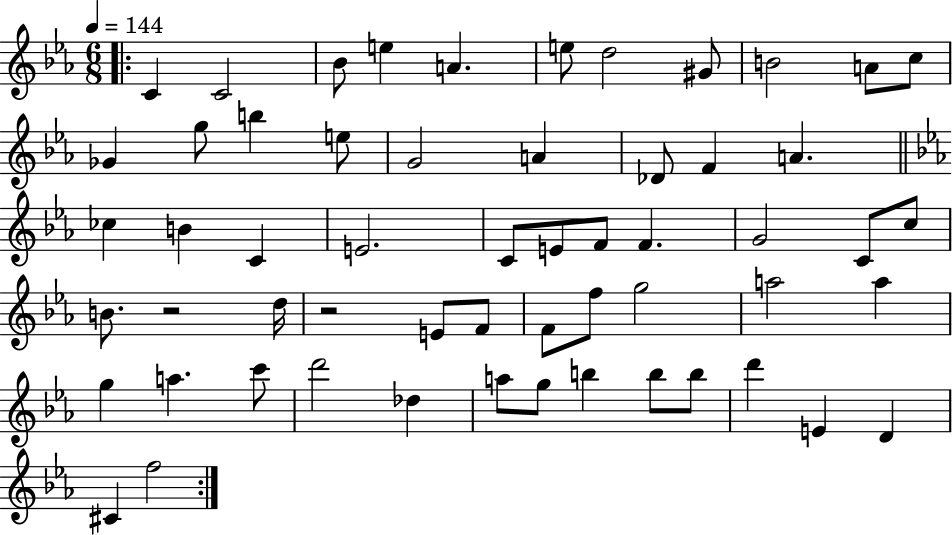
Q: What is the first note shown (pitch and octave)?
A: C4